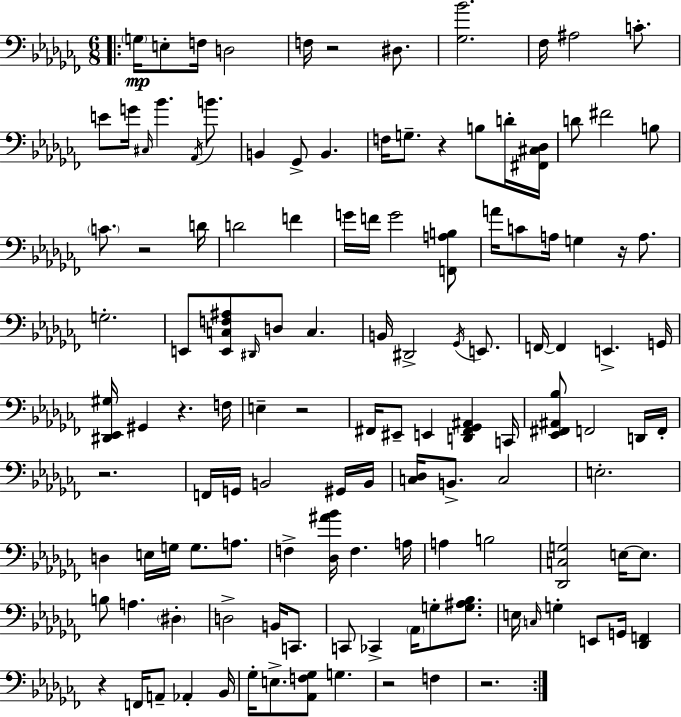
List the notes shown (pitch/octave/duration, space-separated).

G3/s E3/e F3/s D3/h F3/s R/h D#3/e. [Gb3,Bb4]/h. Fb3/s A#3/h C4/e. E4/e G4/s {C#3/s} Bb4/q. {Ab2/s} B4/e. B2/q Gb2/e B2/q. F3/s G3/e. R/q B3/e D4/s [F#2,C#3,Db3]/s D4/e F#4/h B3/e C4/e. R/h D4/s D4/h F4/q G4/s F4/s G4/h [F2,A3,B3]/e A4/s C4/e A3/s G3/q R/s A3/e. G3/h. E2/e [E2,C3,F3,A#3]/e {D#2/s} D3/e C3/q. B2/s D#2/h {Gb2/s} E2/e. F2/s F2/q E2/q. G2/s [D#2,Eb2,G#3]/s G#2/q R/q. F3/s E3/q R/h F#2/s E#2/e E2/q [D2,F#2,Gb2,A#2]/q C2/s [Eb2,F#2,A#2,Bb3]/e F2/h D2/s F2/s R/h. F2/s G2/s B2/h G#2/s B2/s [C3,Db3]/s B2/e. C3/h E3/h. D3/q E3/s G3/s G3/e. A3/e. F3/q [Db3,A#4,Bb4]/s F3/q. A3/s A3/q B3/h [Db2,C3,G3]/h E3/s E3/e. B3/e A3/q. D#3/q D3/h B2/s C2/e. C2/e Cb2/q Ab2/s G3/e [G3,A#3,Bb3]/e. E3/s {C3/s} G3/q E2/e G2/s [Db2,F2]/q R/q F2/s A2/e Ab2/q Bb2/s Gb3/s E3/e. [Ab2,F3,Gb3]/e G3/q. R/h F3/q R/h.